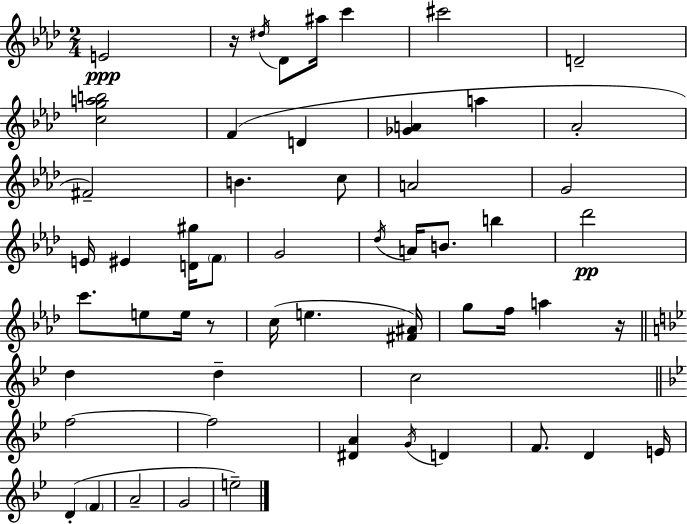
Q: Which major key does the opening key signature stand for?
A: Ab major